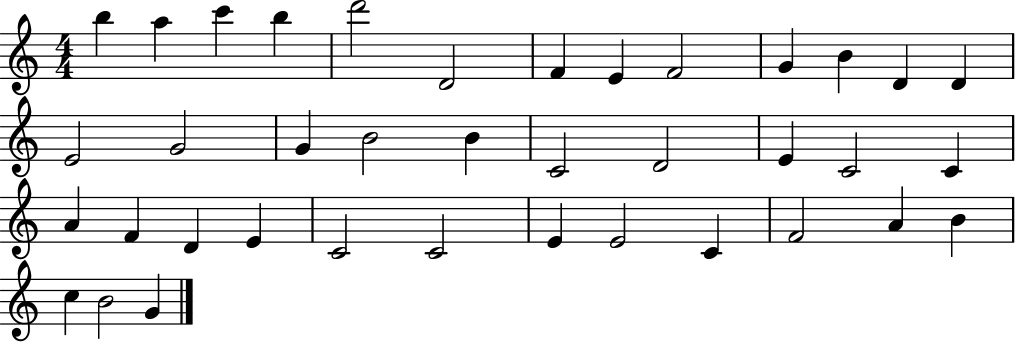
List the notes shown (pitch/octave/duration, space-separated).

B5/q A5/q C6/q B5/q D6/h D4/h F4/q E4/q F4/h G4/q B4/q D4/q D4/q E4/h G4/h G4/q B4/h B4/q C4/h D4/h E4/q C4/h C4/q A4/q F4/q D4/q E4/q C4/h C4/h E4/q E4/h C4/q F4/h A4/q B4/q C5/q B4/h G4/q